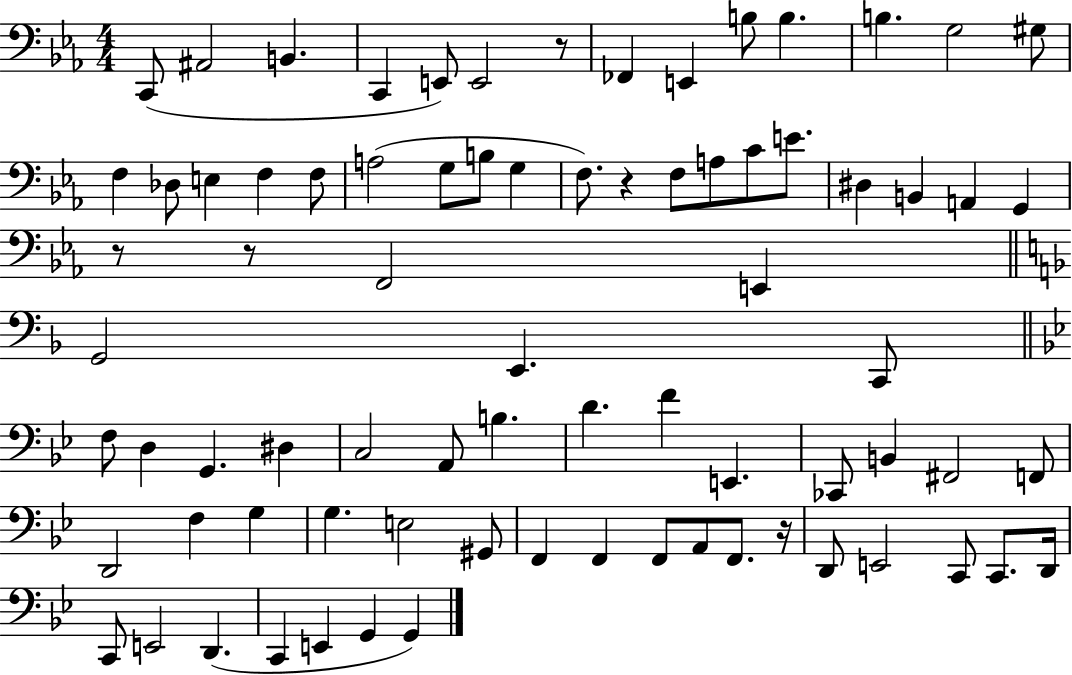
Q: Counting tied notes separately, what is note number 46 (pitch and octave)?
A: E2